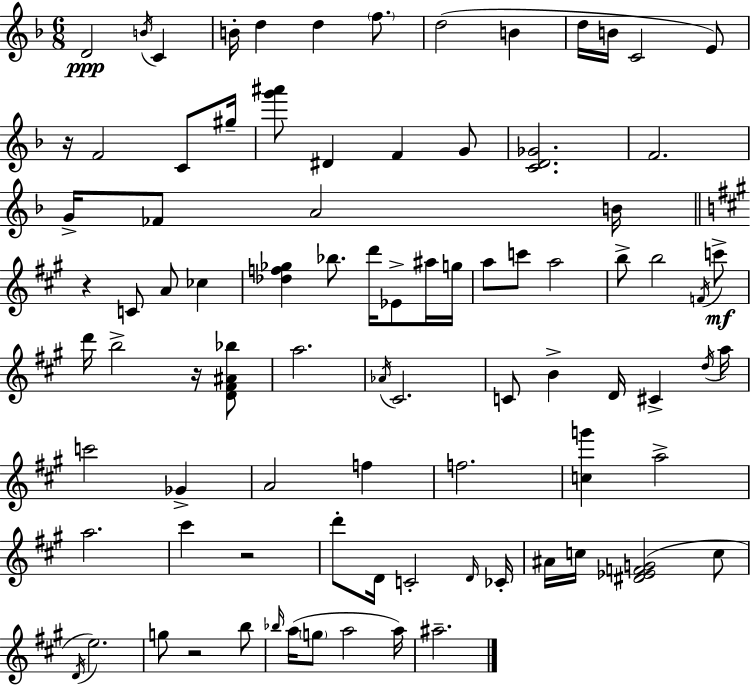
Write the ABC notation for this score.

X:1
T:
M:6/8
L:1/8
K:Dm
!ppp!D4 {/=B/2} C2 | .=B/2 d2 d2 f3/2 | (d4 =B2 | d/2 =B/2 C4 E) |
z/2 F4 C !tenuto!^g/2 | [g'^a'] ^D2 F2 G | [CD_G]6 | F6 |
!accent!G/2 _F A4 =B/2 ||
K:A
z2 =C A _c2 | [_d=f_g]2 _b3/2 =d'/2 !accent!_E ^a/2 =g/2 | a =c' a4 | !accent!b b4 {/=F/2} !mf!!accent!=c' |
d'/2 !accent!b4 z/2 [DF^A_b] | a6 | {/_A/2} C6 | =C !accent!B2 D/2 !accent!^C2 {/d/2} a/2 |
=c'4 !accent!_G2 | A4 =f2 | =f6 | [=c=g']2 !accent!a4 |
a6 | c'2 z4 | .d' D/2 .=C4 {D/2} ._C/2 | ^A/2 =c/2 ([^D_E=F=G]4 =c |
{/D/2} e6) | =g z4 b | {_b/2} (a/2 =g a4 a/2) | !tenuto!^a6 |]